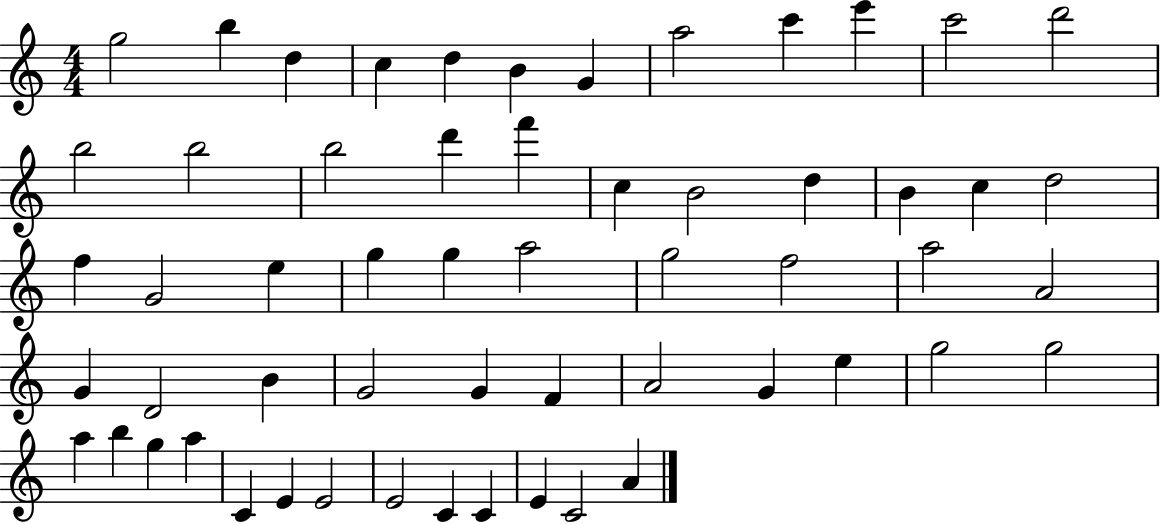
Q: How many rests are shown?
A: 0